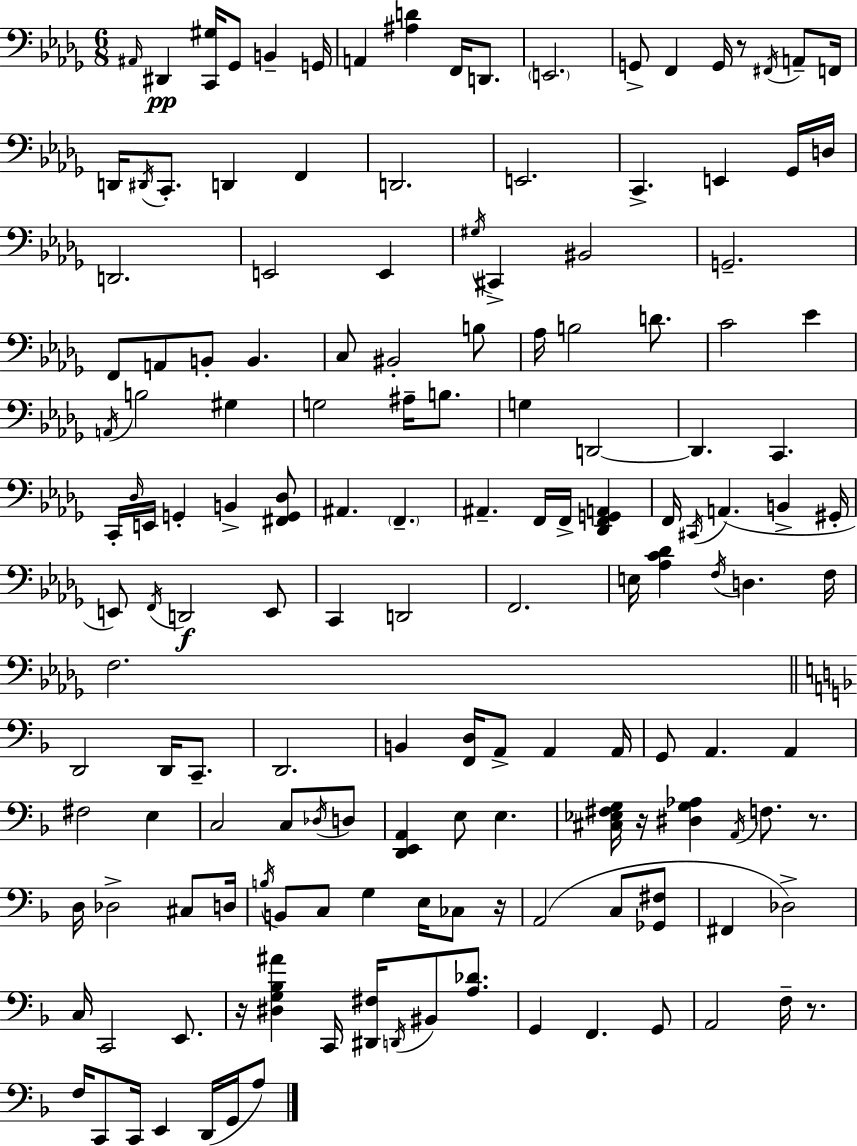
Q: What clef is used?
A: bass